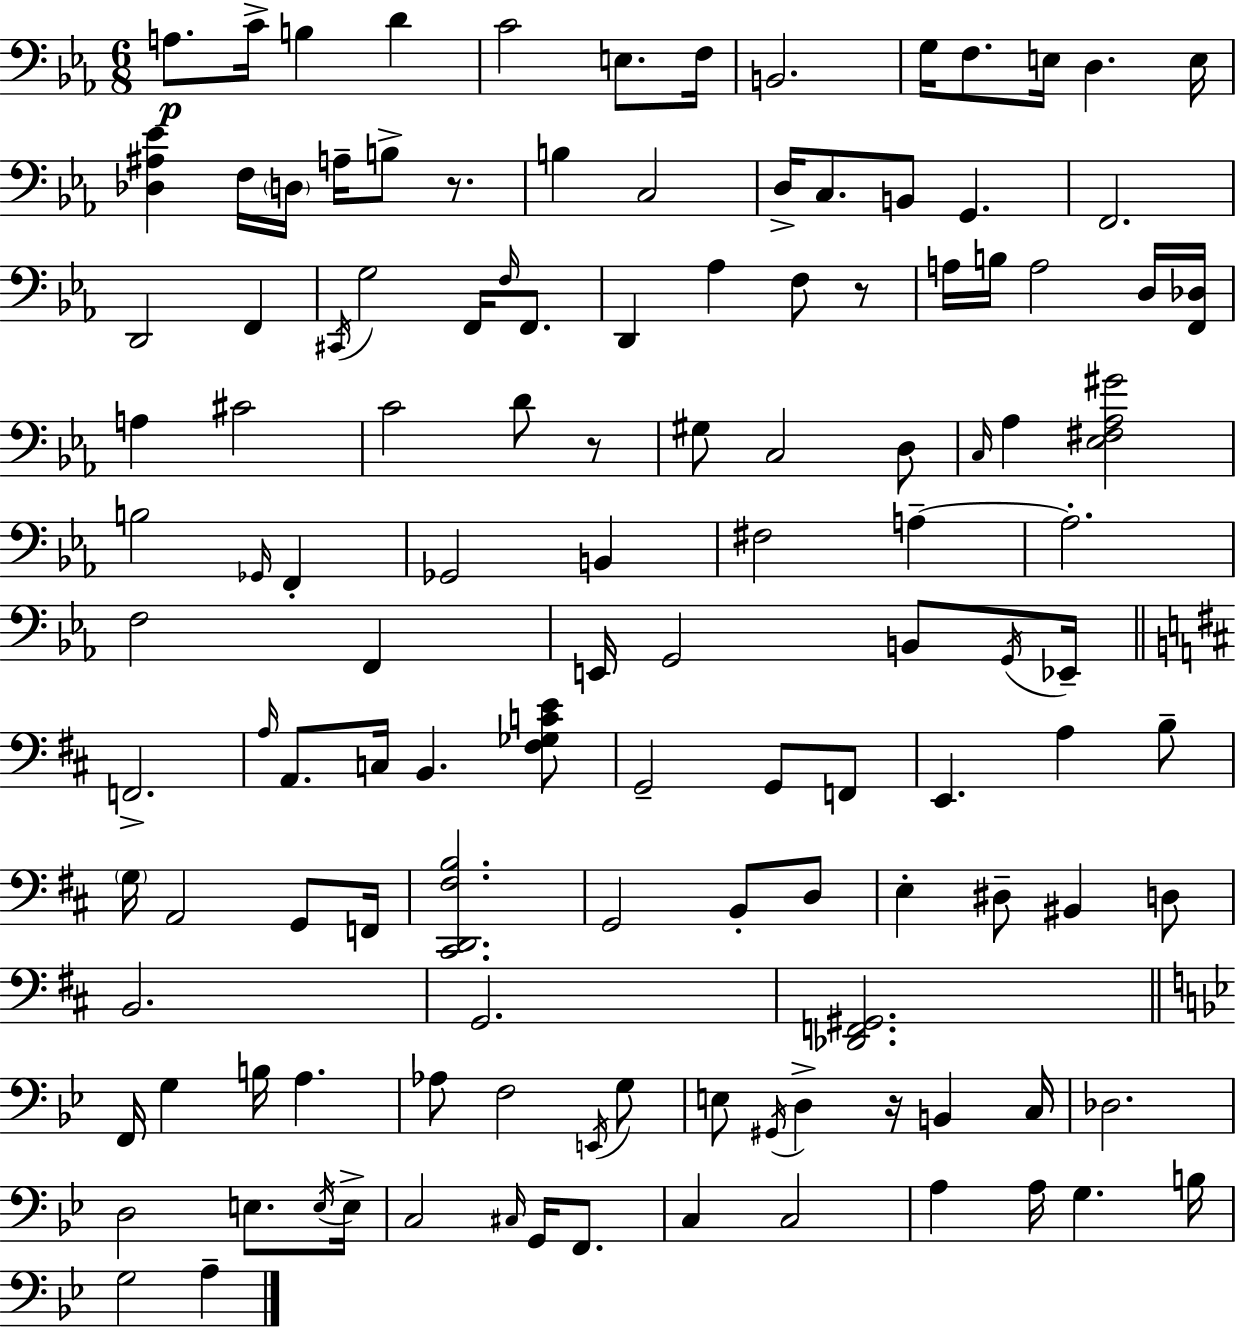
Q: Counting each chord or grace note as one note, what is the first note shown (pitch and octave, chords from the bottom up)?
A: A3